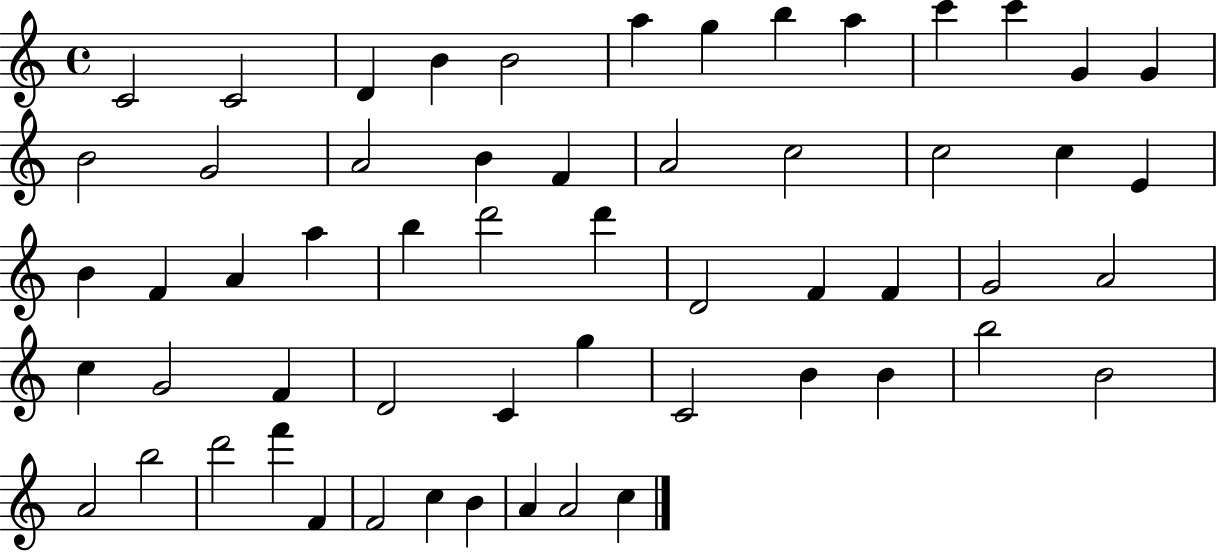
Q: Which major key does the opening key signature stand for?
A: C major